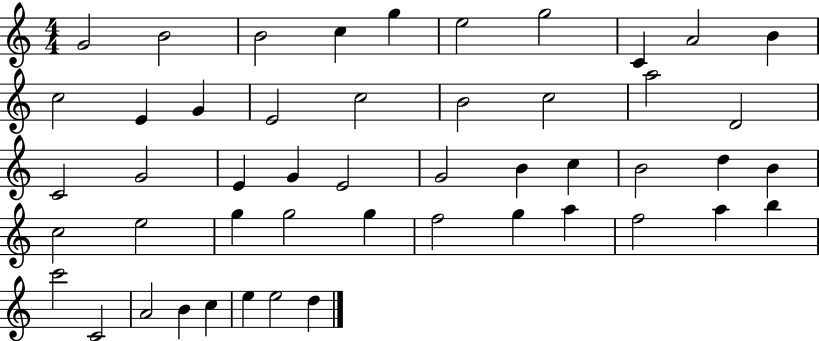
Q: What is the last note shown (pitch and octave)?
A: D5